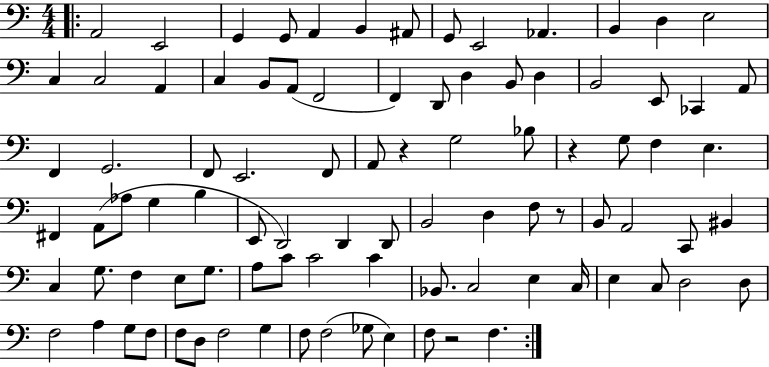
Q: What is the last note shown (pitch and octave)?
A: F3